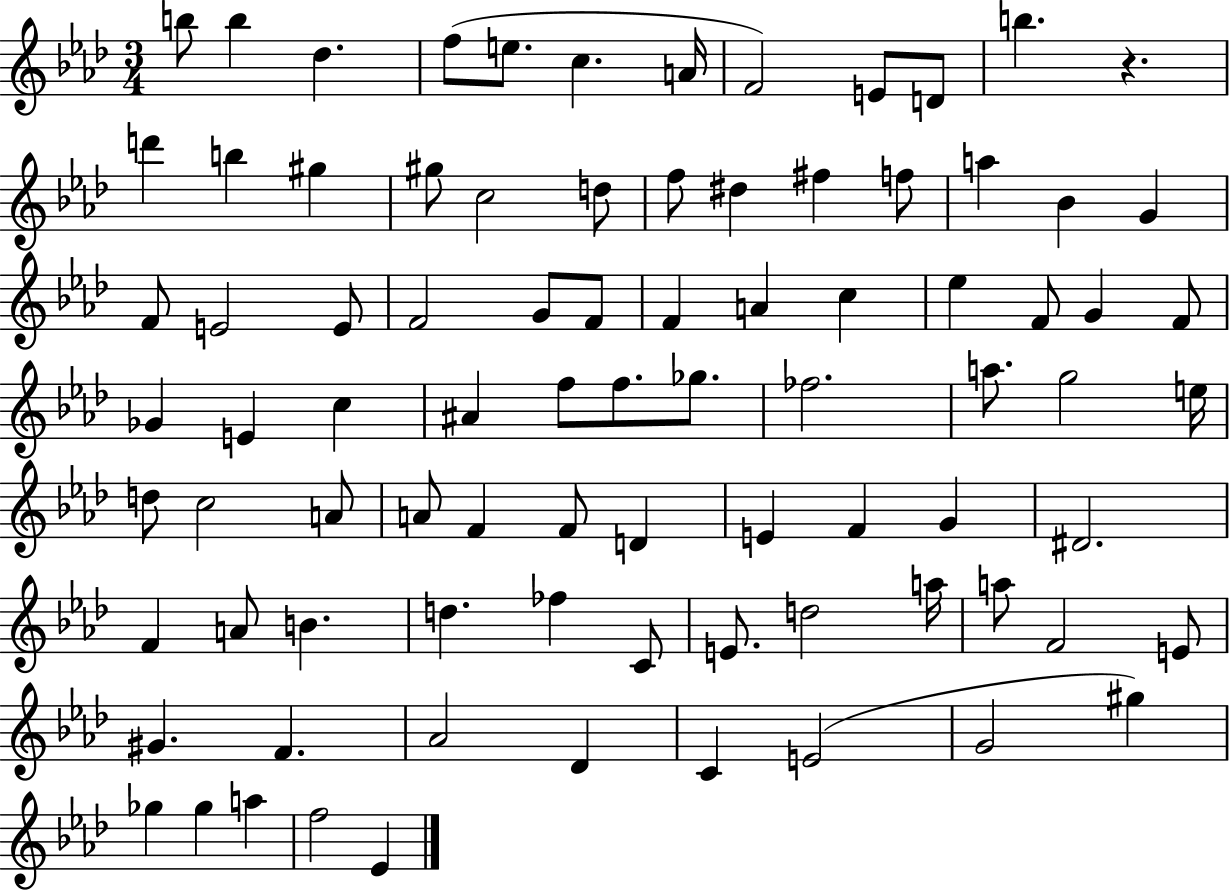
B5/e B5/q Db5/q. F5/e E5/e. C5/q. A4/s F4/h E4/e D4/e B5/q. R/q. D6/q B5/q G#5/q G#5/e C5/h D5/e F5/e D#5/q F#5/q F5/e A5/q Bb4/q G4/q F4/e E4/h E4/e F4/h G4/e F4/e F4/q A4/q C5/q Eb5/q F4/e G4/q F4/e Gb4/q E4/q C5/q A#4/q F5/e F5/e. Gb5/e. Fb5/h. A5/e. G5/h E5/s D5/e C5/h A4/e A4/e F4/q F4/e D4/q E4/q F4/q G4/q D#4/h. F4/q A4/e B4/q. D5/q. Fb5/q C4/e E4/e. D5/h A5/s A5/e F4/h E4/e G#4/q. F4/q. Ab4/h Db4/q C4/q E4/h G4/h G#5/q Gb5/q Gb5/q A5/q F5/h Eb4/q